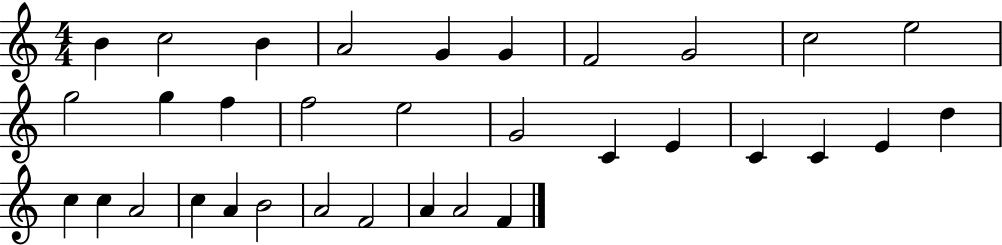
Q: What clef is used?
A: treble